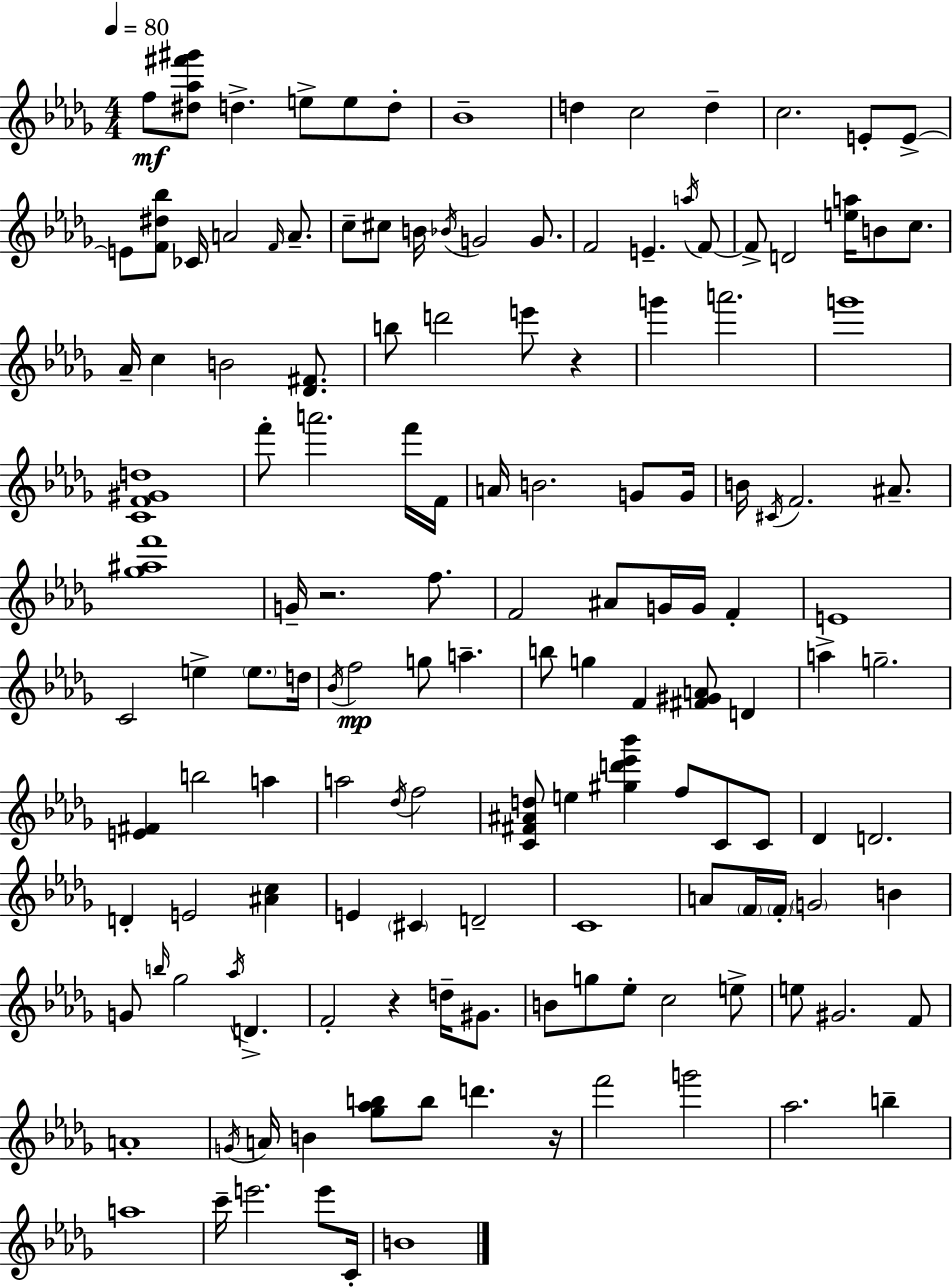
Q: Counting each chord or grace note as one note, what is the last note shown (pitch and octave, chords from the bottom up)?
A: B4